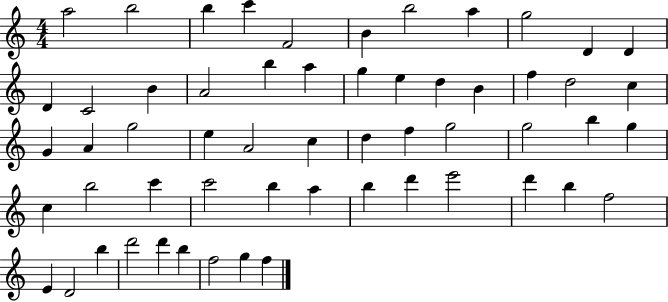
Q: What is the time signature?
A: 4/4